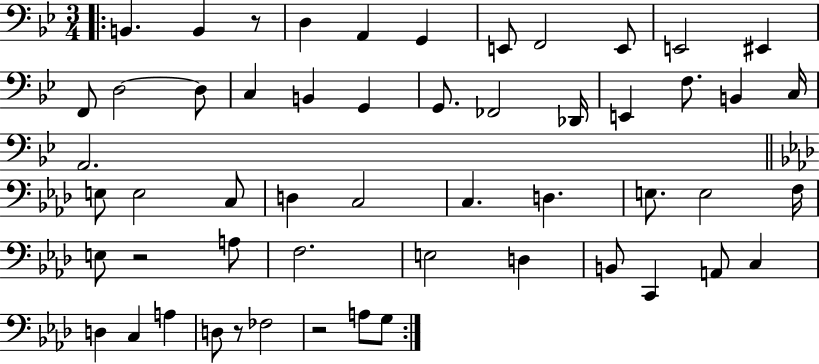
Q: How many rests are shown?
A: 4